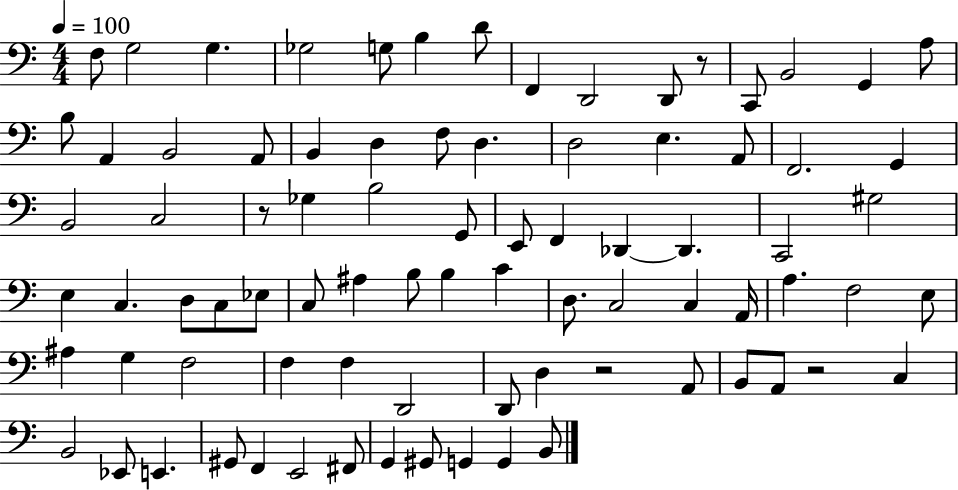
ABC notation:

X:1
T:
M:4/4
L:1/8
Q:1/4=100
K:C clef=bass
F, G,4 G,3 | _G,4 =G, B,2 D | F,,2 D,,4 D,, z | C,, B,,4 G,,2 A, |
B, A,,2 B,,4 A,, | B,,2 D,2 F, D,3 | D,4 E,3 A,, | F,,6 G,,2 |
B,,4 C,4 | z _G,2 B,4 =G,, | E,, F,,2 _D,,2- _D,,3 | C,,4 ^G,4 |
E,2 C,3 D, C, _E, | C, ^A,2 B, B,2 C2 | D,3/2 C,4 C,2 A,,/2 | A,3 F,4 E, |
^A,2 G,2 F,4 | F,2 F,2 D,,4 | D,, D,2 z4 A,, | B,, A,, z4 C,2 |
B,,4 _E,, =E,,3 | ^G,, F,,2 E,,4 ^F,, | G,,2 ^G,, =G,,2 =G,,2 B,, |]